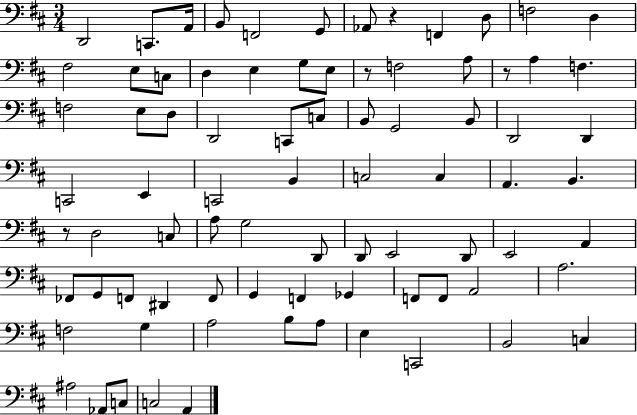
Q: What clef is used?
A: bass